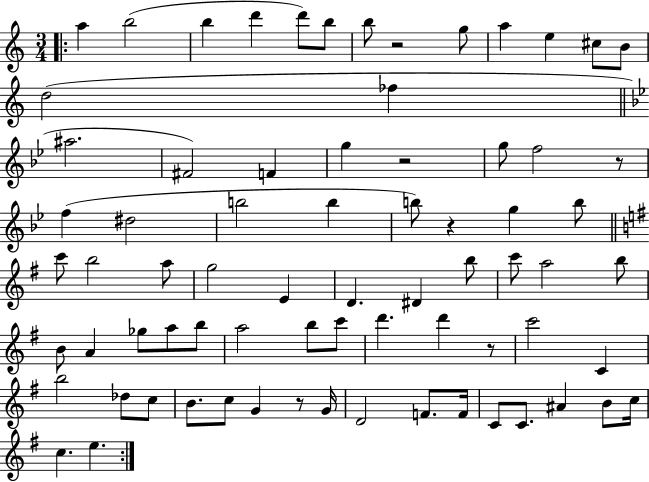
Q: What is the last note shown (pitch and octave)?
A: E5